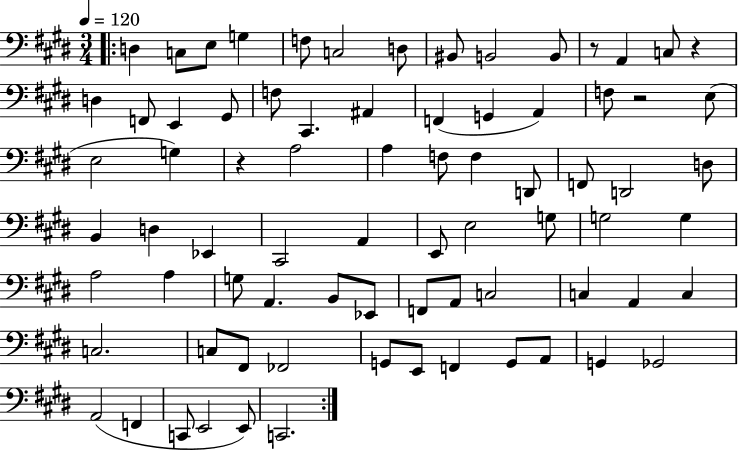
{
  \clef bass
  \numericTimeSignature
  \time 3/4
  \key e \major
  \tempo 4 = 120
  \repeat volta 2 { \bar ".|:" d4 c8 e8 g4 | f8 c2 d8 | bis,8 b,2 b,8 | r8 a,4 c8 r4 | \break d4 f,8 e,4 gis,8 | f8 cis,4. ais,4 | f,4( g,4 a,4) | f8 r2 e8( | \break e2 g4) | r4 a2 | a4 f8 f4 d,8 | f,8 d,2 d8 | \break b,4 d4 ees,4 | cis,2 a,4 | e,8 e2 g8 | g2 g4 | \break a2 a4 | g8 a,4. b,8 ees,8 | f,8 a,8 c2 | c4 a,4 c4 | \break c2. | c8 fis,8 fes,2 | g,8 e,8 f,4 g,8 a,8 | g,4 ges,2 | \break a,2( f,4 | c,8 e,2 e,8) | c,2. | }
}